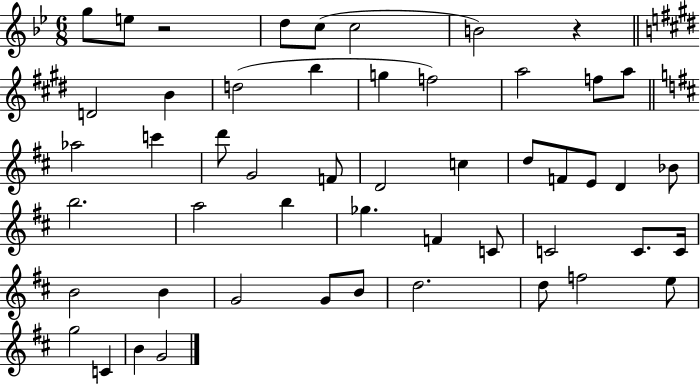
{
  \clef treble
  \numericTimeSignature
  \time 6/8
  \key bes \major
  g''8 e''8 r2 | d''8 c''8( c''2 | b'2) r4 | \bar "||" \break \key e \major d'2 b'4 | d''2( b''4 | g''4 f''2) | a''2 f''8 a''8 | \break \bar "||" \break \key d \major aes''2 c'''4 | d'''8 g'2 f'8 | d'2 c''4 | d''8 f'8 e'8 d'4 bes'8 | \break b''2. | a''2 b''4 | ges''4. f'4 c'8 | c'2 c'8. c'16 | \break b'2 b'4 | g'2 g'8 b'8 | d''2. | d''8 f''2 e''8 | \break g''2 c'4 | b'4 g'2 | \bar "|."
}